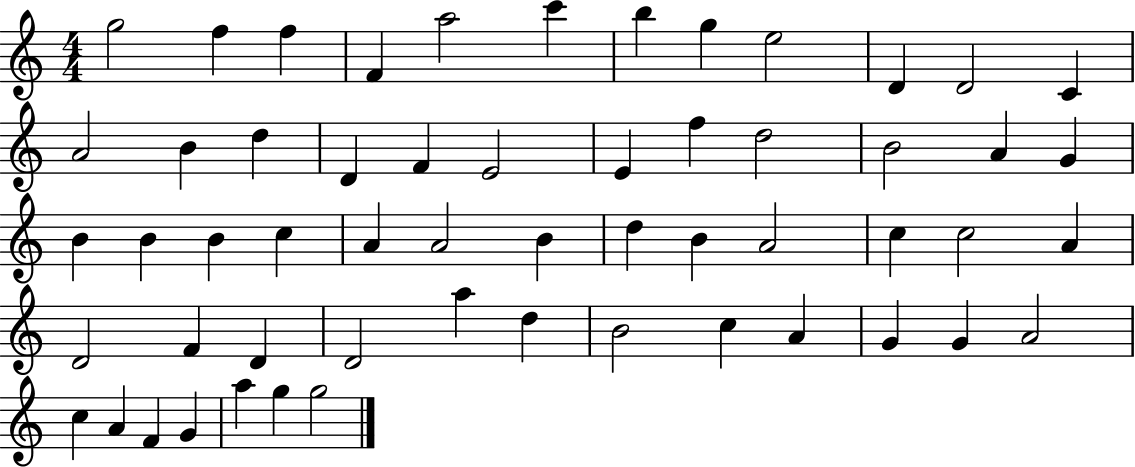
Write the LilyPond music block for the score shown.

{
  \clef treble
  \numericTimeSignature
  \time 4/4
  \key c \major
  g''2 f''4 f''4 | f'4 a''2 c'''4 | b''4 g''4 e''2 | d'4 d'2 c'4 | \break a'2 b'4 d''4 | d'4 f'4 e'2 | e'4 f''4 d''2 | b'2 a'4 g'4 | \break b'4 b'4 b'4 c''4 | a'4 a'2 b'4 | d''4 b'4 a'2 | c''4 c''2 a'4 | \break d'2 f'4 d'4 | d'2 a''4 d''4 | b'2 c''4 a'4 | g'4 g'4 a'2 | \break c''4 a'4 f'4 g'4 | a''4 g''4 g''2 | \bar "|."
}